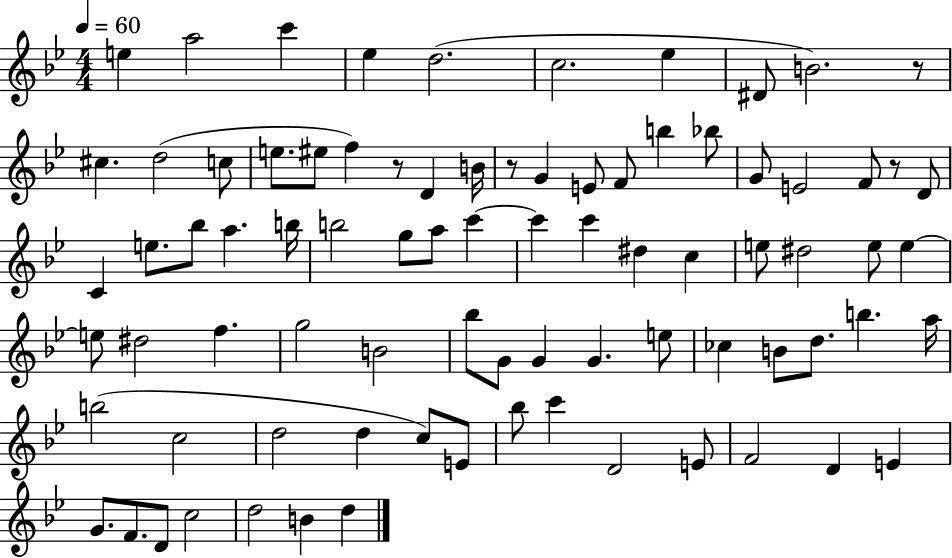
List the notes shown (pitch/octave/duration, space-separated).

E5/q A5/h C6/q Eb5/q D5/h. C5/h. Eb5/q D#4/e B4/h. R/e C#5/q. D5/h C5/e E5/e. E#5/e F5/q R/e D4/q B4/s R/e G4/q E4/e F4/e B5/q Bb5/e G4/e E4/h F4/e R/e D4/e C4/q E5/e. Bb5/e A5/q. B5/s B5/h G5/e A5/e C6/q C6/q C6/q D#5/q C5/q E5/e D#5/h E5/e E5/q E5/e D#5/h F5/q. G5/h B4/h Bb5/e G4/e G4/q G4/q. E5/e Cb5/q B4/e D5/e. B5/q. A5/s B5/h C5/h D5/h D5/q C5/e E4/e Bb5/e C6/q D4/h E4/e F4/h D4/q E4/q G4/e. F4/e. D4/e C5/h D5/h B4/q D5/q